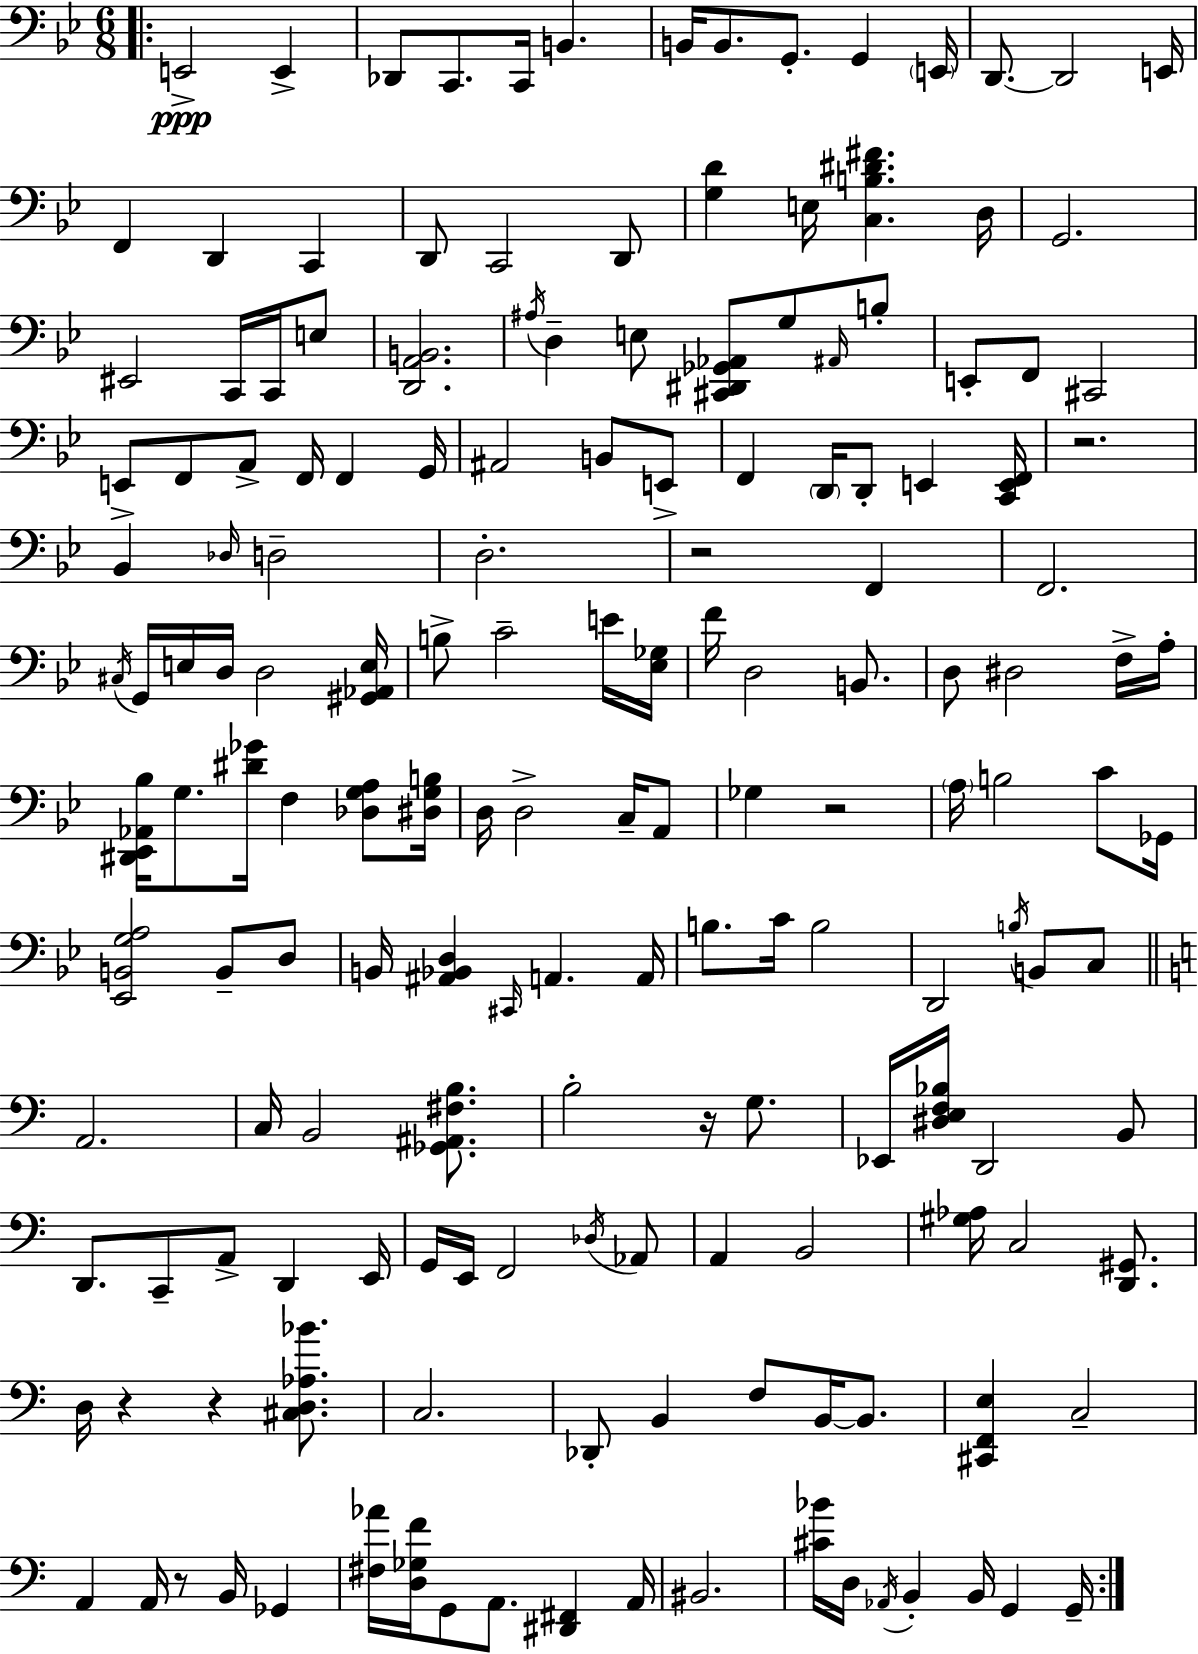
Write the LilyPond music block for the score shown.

{
  \clef bass
  \numericTimeSignature
  \time 6/8
  \key bes \major
  \repeat volta 2 { \bar ".|:" e,2->\ppp e,4-> | des,8 c,8. c,16 b,4. | b,16 b,8. g,8.-. g,4 \parenthesize e,16 | d,8.~ d,2 e,16 | \break f,4 d,4 c,4 | d,8 c,2 d,8 | <g d'>4 e16 <c b dis' fis'>4. d16 | g,2. | \break eis,2 c,16 c,16 e8 | <d, a, b,>2. | \acciaccatura { ais16 } d4-- e8 <cis, dis, ges, aes,>8 g8 \grace { ais,16 } b8-. | e,8-. f,8 cis,2 | \break e,8-> f,8 a,8-> f,16 f,4 g,16 | ais,2 b,8 e,8-> | f,4 \parenthesize d,16 d,8-. e,4 <c, e, f,>16 | r2. | \break bes,4 \grace { des16 } d2-- | d2.-. | r2 f,4 | f,2. | \break \acciaccatura { cis16 } g,16 e16 d16 d2 <gis, aes, e>16 | b8-> c'2-- e'16 <ees ges>16 | f'16 d2 b,8. | d8 dis2 f16-> a16-. | \break <dis, ees, aes, bes>16 g8. <dis' ges'>16 f4 <des g a>8 <dis g b>16 | d16 d2-> c16-- a,8 | ges4 r2 | \parenthesize a16 b2 c'8 ges,16 | \break <ees, b, g a>2 b,8-- d8 | b,16 <ais, bes, d>4 \grace { cis,16 } a,4. a,16 | b8. c'16 b2 | d,2 \acciaccatura { b16 } b,8 c8 | \break \bar "||" \break \key c \major a,2. | c16 b,2 <ges, ais, fis b>8. | b2-. r16 g8. | ees,16 <dis e f bes>16 d,2 b,8 | \break d,8. c,8-- a,8-> d,4 e,16 | g,16 e,16 f,2 \acciaccatura { des16 } aes,8 | a,4 b,2 | <gis aes>16 c2 <d, gis,>8. | \break d16 r4 r4 <cis d aes bes'>8. | c2. | des,8-. b,4 f8 b,16~ b,8. | <cis, f, e>4 c2-- | \break a,4 a,16 r8 b,16 ges,4 | <fis aes'>16 <d ges f'>16 g,8 a,8. <dis, fis,>4 a,16 | bis,2. | <cis' bes'>16 d16 \acciaccatura { aes,16 } b,4-. b,16 g,4 g,16-- | \break }
}